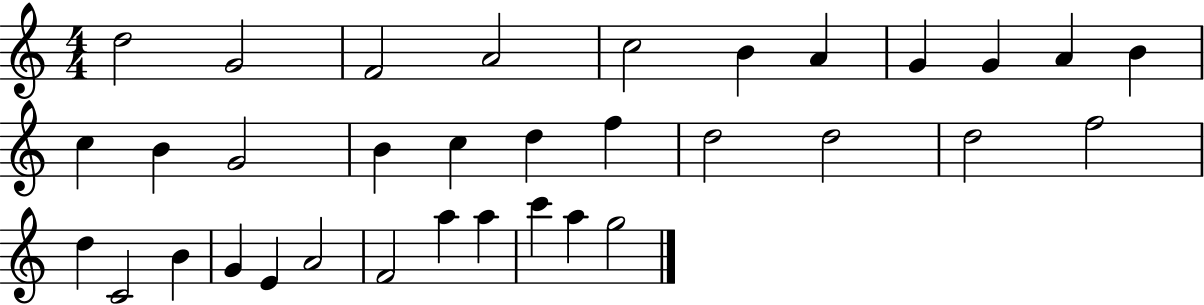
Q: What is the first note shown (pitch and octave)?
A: D5